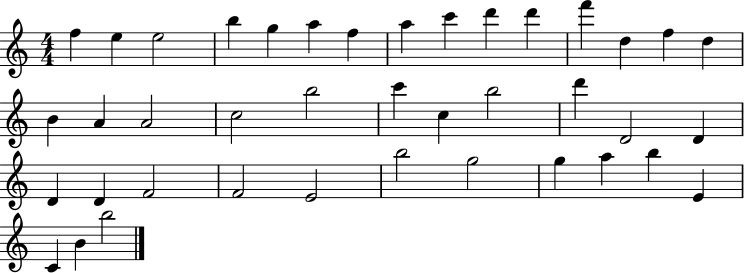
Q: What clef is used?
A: treble